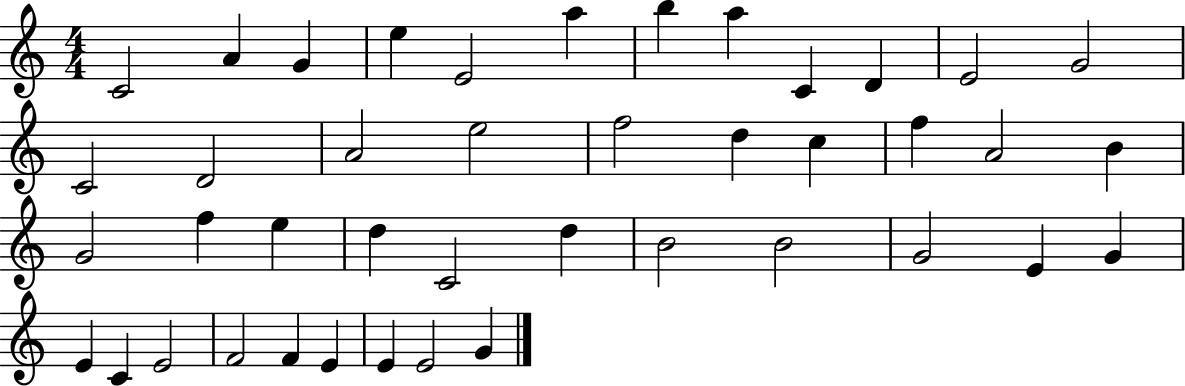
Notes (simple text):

C4/h A4/q G4/q E5/q E4/h A5/q B5/q A5/q C4/q D4/q E4/h G4/h C4/h D4/h A4/h E5/h F5/h D5/q C5/q F5/q A4/h B4/q G4/h F5/q E5/q D5/q C4/h D5/q B4/h B4/h G4/h E4/q G4/q E4/q C4/q E4/h F4/h F4/q E4/q E4/q E4/h G4/q